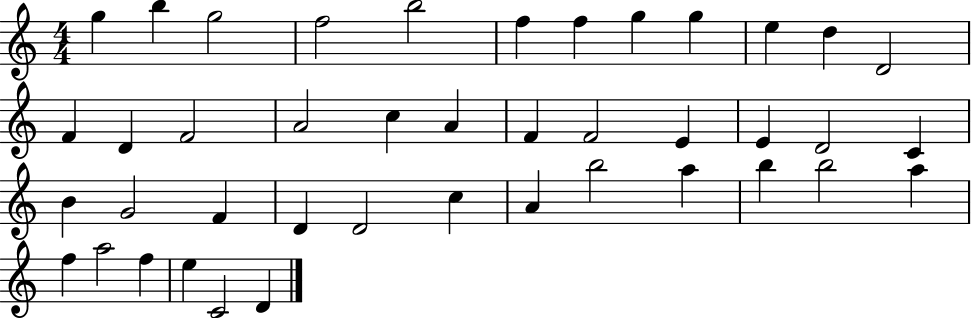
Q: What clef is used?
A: treble